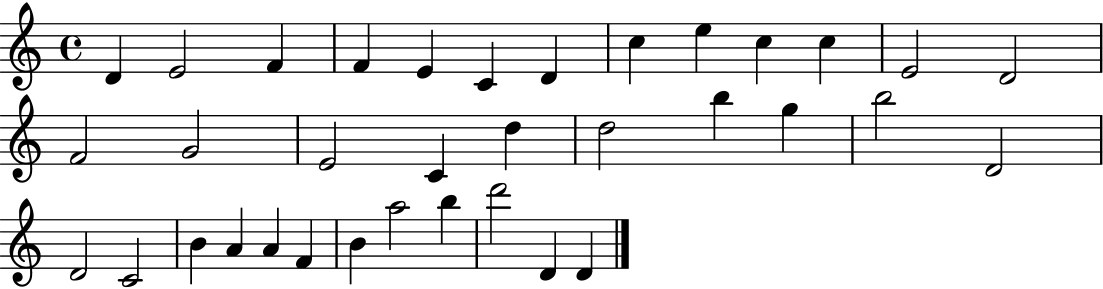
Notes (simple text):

D4/q E4/h F4/q F4/q E4/q C4/q D4/q C5/q E5/q C5/q C5/q E4/h D4/h F4/h G4/h E4/h C4/q D5/q D5/h B5/q G5/q B5/h D4/h D4/h C4/h B4/q A4/q A4/q F4/q B4/q A5/h B5/q D6/h D4/q D4/q